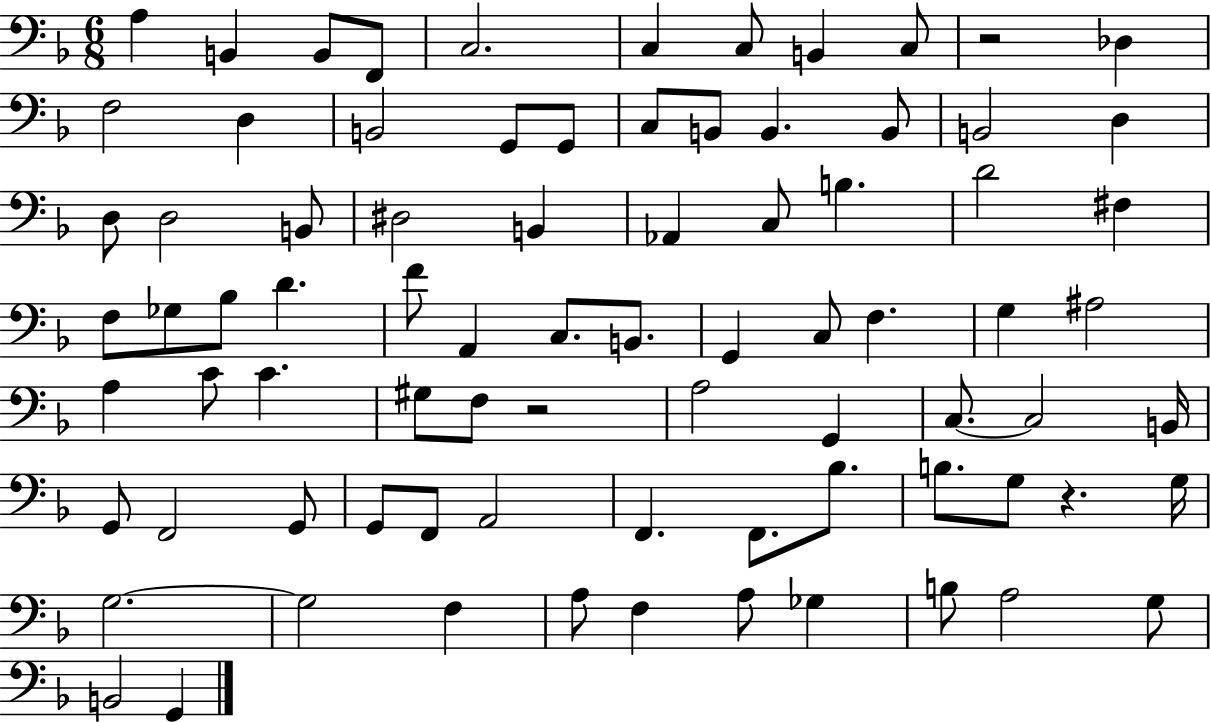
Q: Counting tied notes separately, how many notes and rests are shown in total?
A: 81